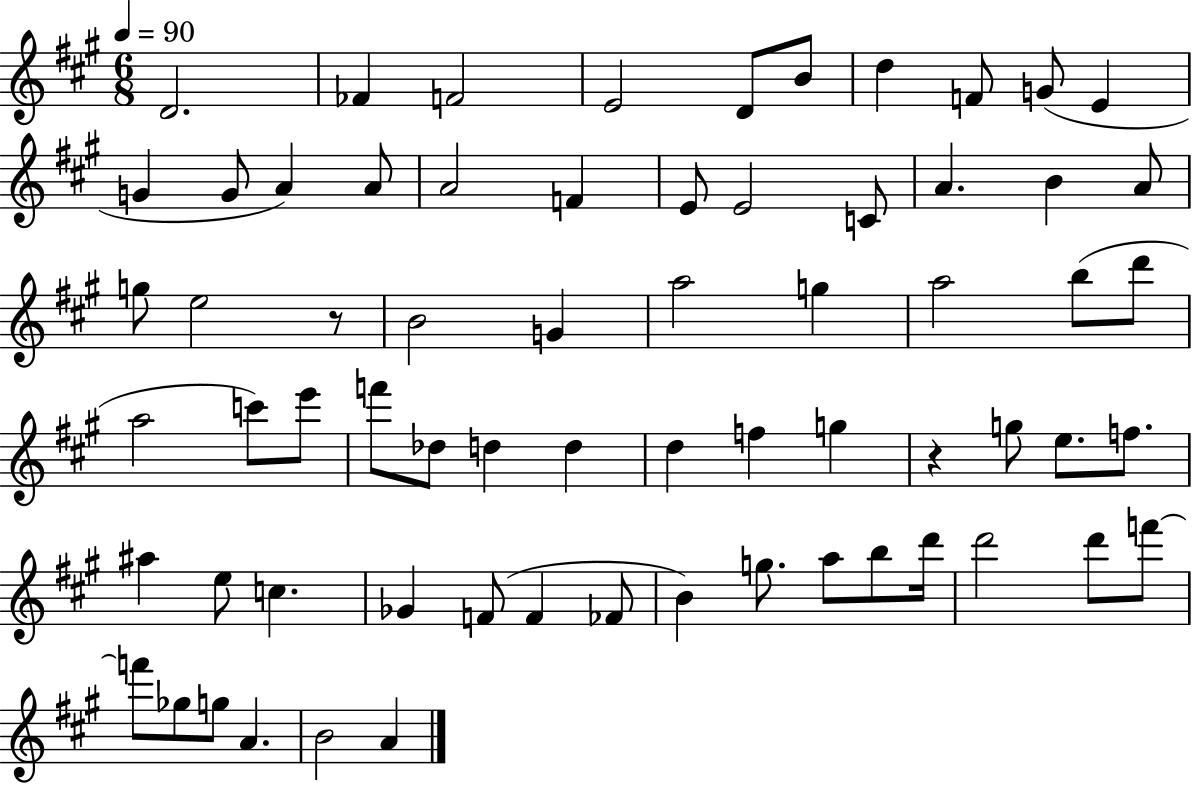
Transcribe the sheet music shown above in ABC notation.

X:1
T:
M:6/8
L:1/8
Q:1/4=90
K:A
D6 | _F2 =F4 | E4 D B | d2 =F (=G E2 |
=G2 =G A2) A | A4 =F2 | E E4 =C | A3 B2 A |
=g e4 z | B4 =G2 | a4 =g2 | a4 (b d' |
a4 =c') e' | =f' _d =d2 =d2 | d2 =f2 =g2 | z2 =g e3/2 =f3/2 |
^a2 e =c3 | _G2 (=F =F2 _F | B2) =g3/2 a b d'/2 | d'4 d' =f'- |
=f' _g =g A3 | B4 A2 |]